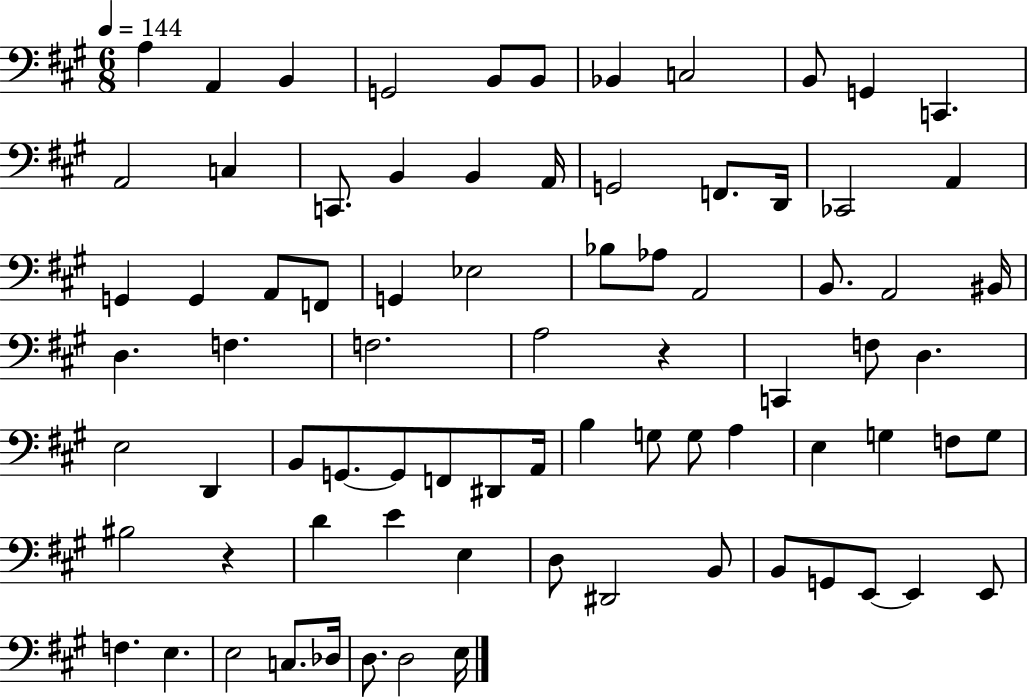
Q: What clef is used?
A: bass